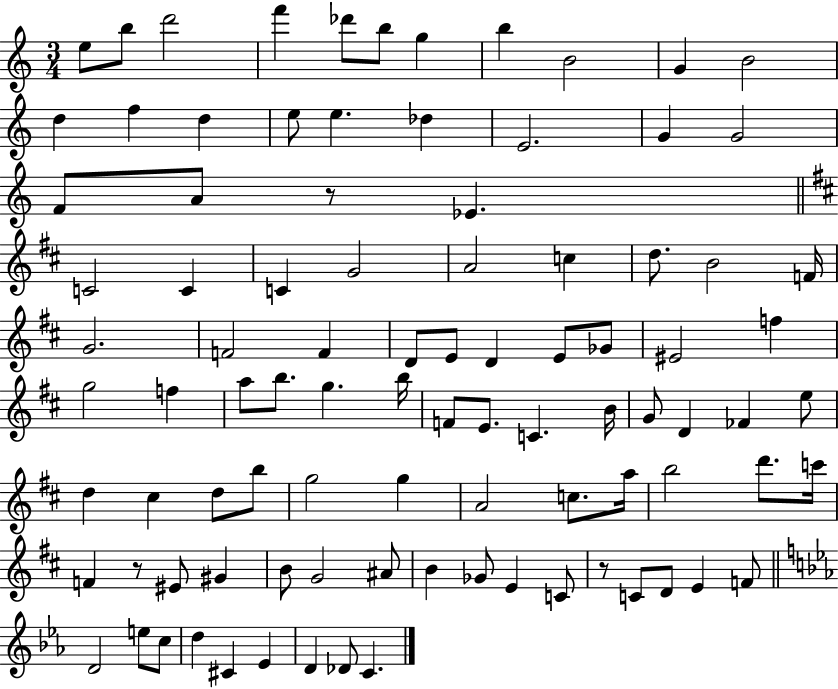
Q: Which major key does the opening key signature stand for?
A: C major